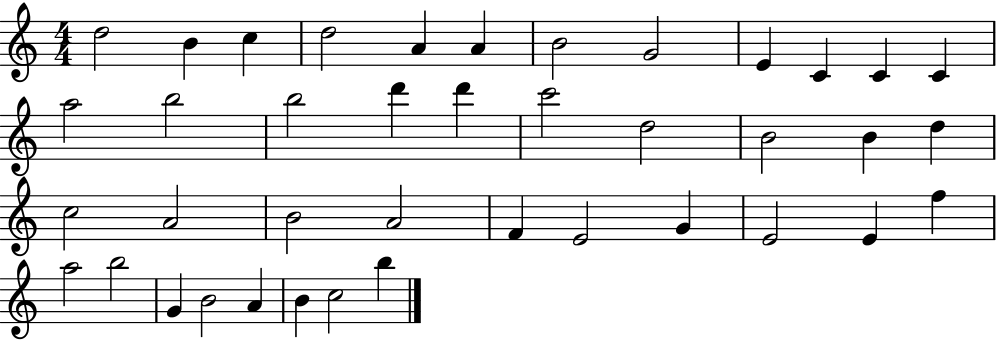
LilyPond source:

{
  \clef treble
  \numericTimeSignature
  \time 4/4
  \key c \major
  d''2 b'4 c''4 | d''2 a'4 a'4 | b'2 g'2 | e'4 c'4 c'4 c'4 | \break a''2 b''2 | b''2 d'''4 d'''4 | c'''2 d''2 | b'2 b'4 d''4 | \break c''2 a'2 | b'2 a'2 | f'4 e'2 g'4 | e'2 e'4 f''4 | \break a''2 b''2 | g'4 b'2 a'4 | b'4 c''2 b''4 | \bar "|."
}